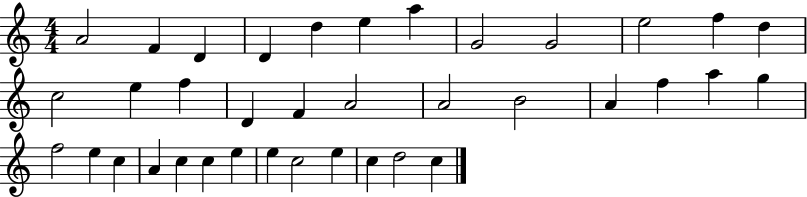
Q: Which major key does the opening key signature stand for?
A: C major